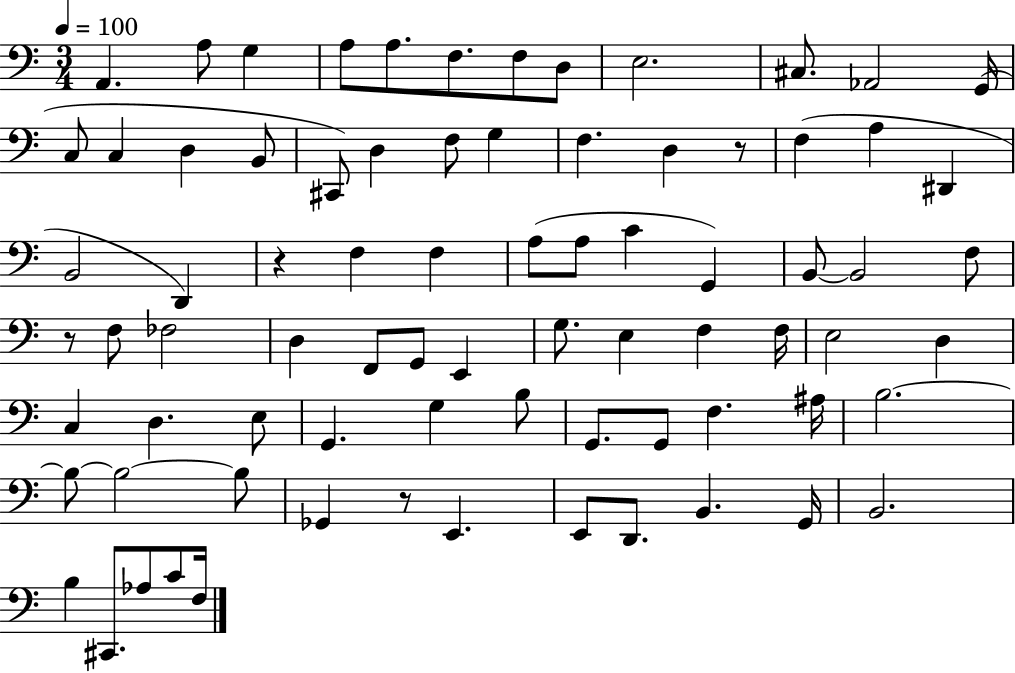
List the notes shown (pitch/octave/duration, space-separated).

A2/q. A3/e G3/q A3/e A3/e. F3/e. F3/e D3/e E3/h. C#3/e. Ab2/h G2/s C3/e C3/q D3/q B2/e C#2/e D3/q F3/e G3/q F3/q. D3/q R/e F3/q A3/q D#2/q B2/h D2/q R/q F3/q F3/q A3/e A3/e C4/q G2/q B2/e B2/h F3/e R/e F3/e Fb3/h D3/q F2/e G2/e E2/q G3/e. E3/q F3/q F3/s E3/h D3/q C3/q D3/q. E3/e G2/q. G3/q B3/e G2/e. G2/e F3/q. A#3/s B3/h. B3/e B3/h B3/e Gb2/q R/e E2/q. E2/e D2/e. B2/q. G2/s B2/h. B3/q C#2/e. Ab3/e C4/e F3/s